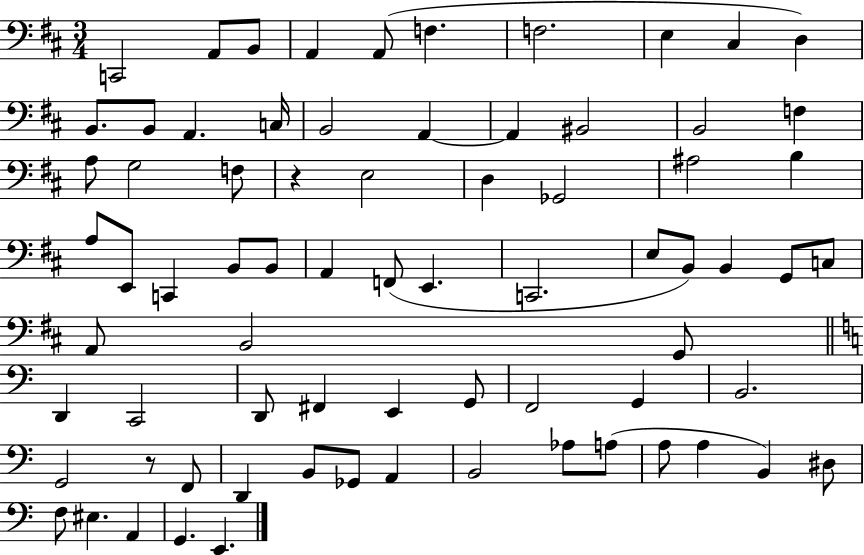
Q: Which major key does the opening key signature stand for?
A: D major